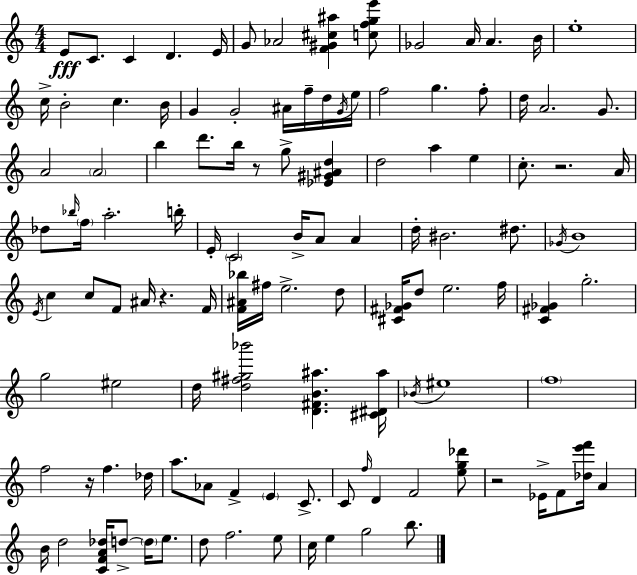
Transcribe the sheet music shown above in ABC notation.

X:1
T:
M:4/4
L:1/8
K:C
!fff!E C3/2 C2 D3 E/2 | G _A4 [F^G^c^a]2 [=cf=ge'] | _G4 A/2 A3 B/2 | .e8 |
!accent!c/2 .B4 c3 B/2 | G2 .G4 ^A/2 !tenuto!f/2 d/2 {/G/2} e/2 | f4 g3 .f | d/2 A6 G3/2 |
A4 A4 | b2 d'3/2 b/2 z !accent!g [_E^G^Ad]2 | d4 a2 e2 | .c3/2 z6 A/2 |
_d {_b/2} f/2 .a6 .=b/2 | .E/2 C4 !accent!B/2 A A2 | .d/2 ^B6 ^d3/2 | {/_G/2} B8 |
{/E/2} c2 c F ^A/2 z3 F/2 | [F^A_b]/2 ^f/2 !accent!e6 d | [^C^F_G]/2 d e6 =f/2 | [C^F_G]2 .=g6 |
g4 ^e4 | d/2 [d^f^g_b']4 [D^F=B^a]3 [^C^D^a]/2 | {/_B/2} ^e8 | f8 |
f4 z/2 f3 _d/2 | a3/2 _A !accent!F2 E2 !accent!C3/2 | C {f/2} D2 F4 [eg_d'] | z4 !accent!_E/2 F [_d=e'f']/2 A2 |
B/2 d4 [CFA_d]/2 !accent!=d- =d/2 e3/2 | d f6 e | c/2 e2 g4 b3/2 |]